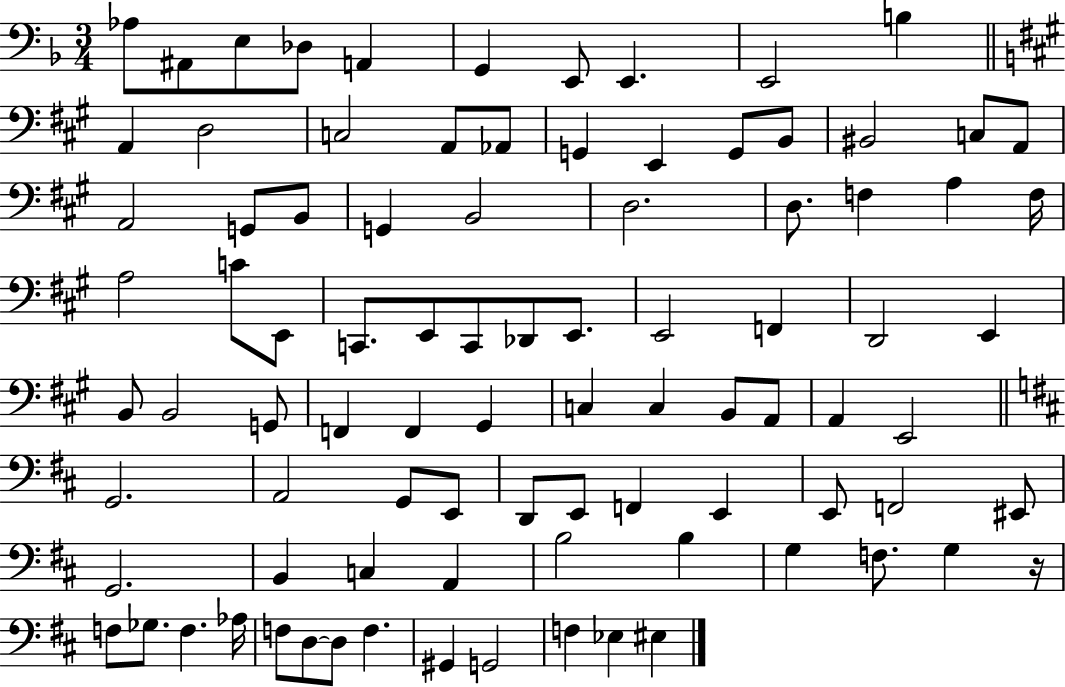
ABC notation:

X:1
T:
M:3/4
L:1/8
K:F clef=bass
_A, ^A,, E, _D, =A,,2 | G,,2 E,, E,,3 | E,,4 =B,2 ||
K:A clef=bass
A,,2 D,4 | =C,4 A,, _A,, | =G,,2 E,,2 =G,, B,, | ^B,,4 =C, A,, |
A,,4 =G,, B,, | =G,,2 B,,4 | D,6 | D,3/2 =F,2 A,2 =F,/2 |
A,4 =C E,, | =C,,3/2 E,, =C,, _D,, E,,3/2 | E,,4 =F,,2 | D,,4 E,,2 |
B,, B,,4 =G,, | =F,,2 =F,,2 G,,2 | =C,2 =C,2 B,, A,, | A,,2 E,,4 ||
K:Bm clef=bass
G,,6 | A,,4 G,, E,, | D,, E,, =F,,2 E,,2 | E,, =F,,4 ^E,, |
G,,6 | B,,2 =C,2 A,,2 | B,4 B,2 | G,2 =F,3/2 G,2 z/2 |
=F, _G,3/2 =F,3 _A,/2 | =F, D,- D, =F,3 | ^G,,2 =G,,4 | =F,2 _E,2 ^E,2 |]